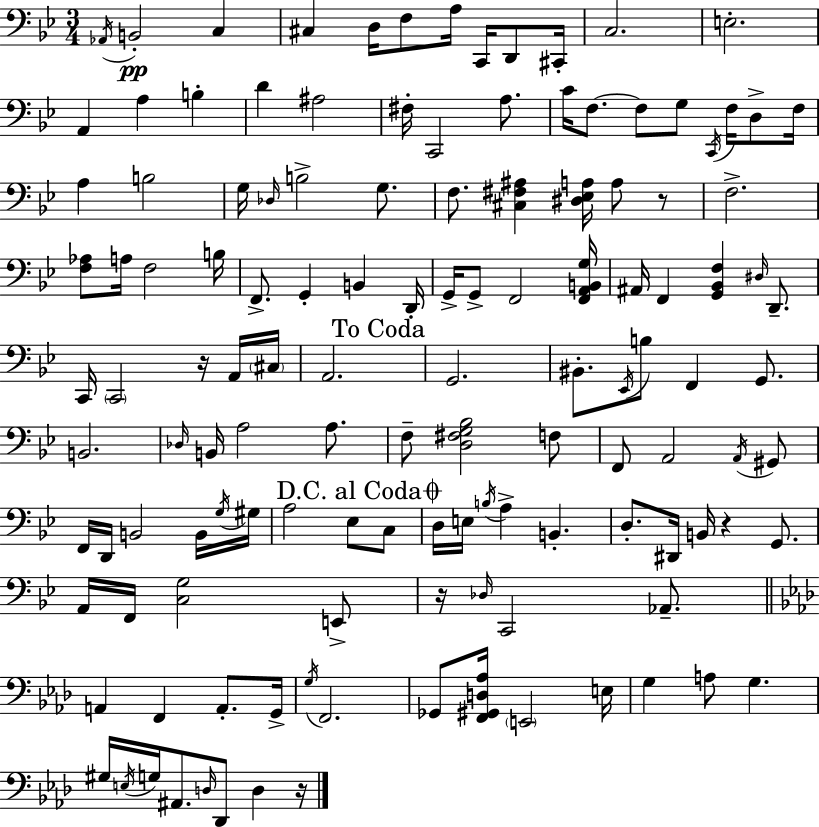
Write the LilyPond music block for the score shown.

{
  \clef bass
  \numericTimeSignature
  \time 3/4
  \key bes \major
  \acciaccatura { aes,16 }\pp b,2-. c4 | cis4 d16 f8 a16 c,16 d,8 cis,16-. | c2. | e2.-. | \break a,4 a4 b4-. | d'4 ais2 | fis16-. c,2 a8. | c'16 f8.~ f8 g8 \acciaccatura { c,16 } f16 d8-> f16 | \break a4 b2 | g16 \grace { des16 } b2-> g8. | f8. <cis fis ais>4 <dis ees a>16 a8 r8 | f2.-> | \break <f aes>8 a16 f2 b16 | f,8.-> g,4-. b,4 d,16-. | g,16-> g,8-> f,2 <f, a, b, g>16 | ais,16 f,4 <g, bes, f>4 \grace { dis16 } d,8.-- | \break c,16 \parenthesize c,2 r16 a,16 \parenthesize cis16 | a,2. | \once \override Score.RehearsalMark.break-visibility = #begin-of-line-invisible \once \override Score.RehearsalMark.self-alignment-X = #RIGHT \mark "To Coda" g,2. | bis,8.-. \acciaccatura { ees,16 } b8 f,4 g,8. | \break b,2. | \grace { des16 } b,16 a2 a8. | f8-- <d fis g bes>2 f8 | f,8 a,2 \acciaccatura { a,16 } gis,8 | \break f,16 d,16 b,2 b,16 \acciaccatura { g16 } gis16 | a2 ees8 c8 | \once \override Score.RehearsalMark.break-visibility = #begin-of-line-invisible \once \override Score.RehearsalMark.self-alignment-X = #RIGHT \mark "D.C. al Coda" <>^\markup { \musicglyph "scripts.coda" } d16 e16 \acciaccatura { b16 } a4-> b,4.-. | d8.-. dis,16 b,16 r4 g,8. | \break a,16 f,16 <c g>2 e,8-> | r16 \grace { des16 } c,2 aes,8.-- | \bar "||" \break \key aes \major a,4 f,4 a,8.-. g,16-> | \acciaccatura { g16 } f,2. | ges,8 <f, gis, d aes>16 \parenthesize e,2 e16 | g4 a8 g4. | \break gis16 \acciaccatura { e16 } g16 ais,8. \grace { d16 } des,8 d4 r16 | \bar "|."
}